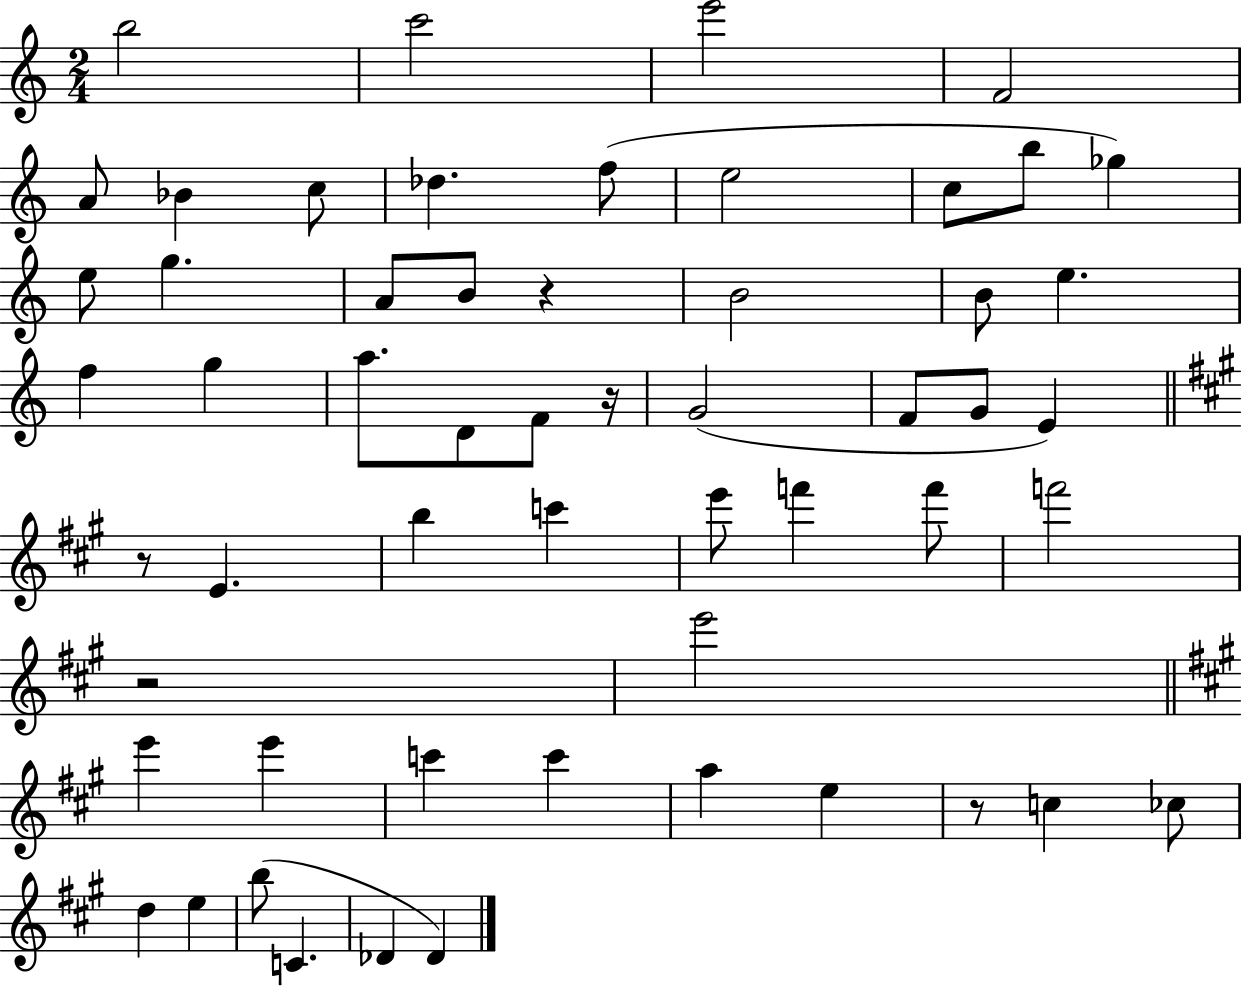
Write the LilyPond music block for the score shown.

{
  \clef treble
  \numericTimeSignature
  \time 2/4
  \key c \major
  b''2 | c'''2 | e'''2 | f'2 | \break a'8 bes'4 c''8 | des''4. f''8( | e''2 | c''8 b''8 ges''4) | \break e''8 g''4. | a'8 b'8 r4 | b'2 | b'8 e''4. | \break f''4 g''4 | a''8. d'8 f'8 r16 | g'2( | f'8 g'8 e'4) | \break \bar "||" \break \key a \major r8 e'4. | b''4 c'''4 | e'''8 f'''4 f'''8 | f'''2 | \break r2 | e'''2 | \bar "||" \break \key a \major e'''4 e'''4 | c'''4 c'''4 | a''4 e''4 | r8 c''4 ces''8 | \break d''4 e''4 | b''8( c'4. | des'4 des'4) | \bar "|."
}